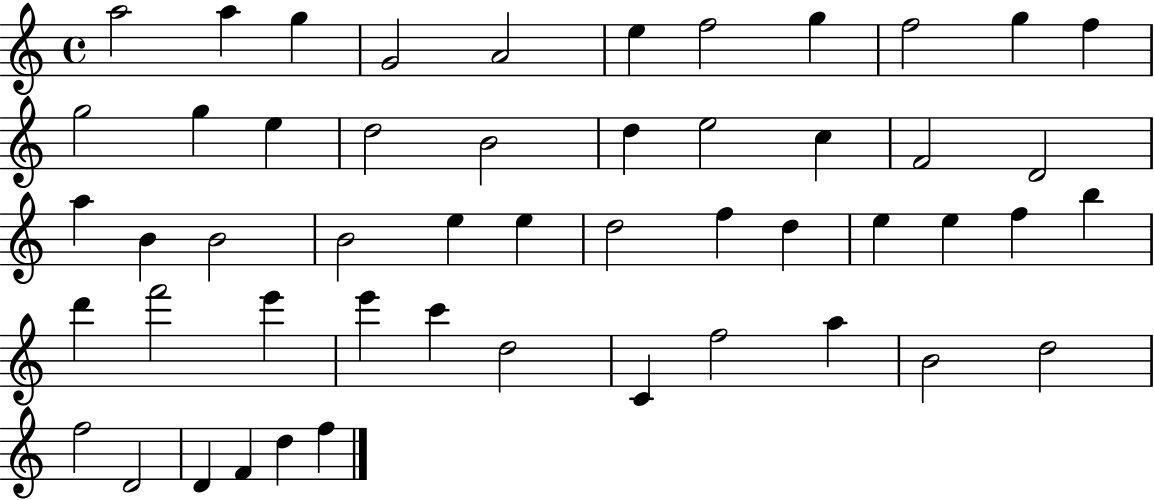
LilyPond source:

{
  \clef treble
  \time 4/4
  \defaultTimeSignature
  \key c \major
  a''2 a''4 g''4 | g'2 a'2 | e''4 f''2 g''4 | f''2 g''4 f''4 | \break g''2 g''4 e''4 | d''2 b'2 | d''4 e''2 c''4 | f'2 d'2 | \break a''4 b'4 b'2 | b'2 e''4 e''4 | d''2 f''4 d''4 | e''4 e''4 f''4 b''4 | \break d'''4 f'''2 e'''4 | e'''4 c'''4 d''2 | c'4 f''2 a''4 | b'2 d''2 | \break f''2 d'2 | d'4 f'4 d''4 f''4 | \bar "|."
}